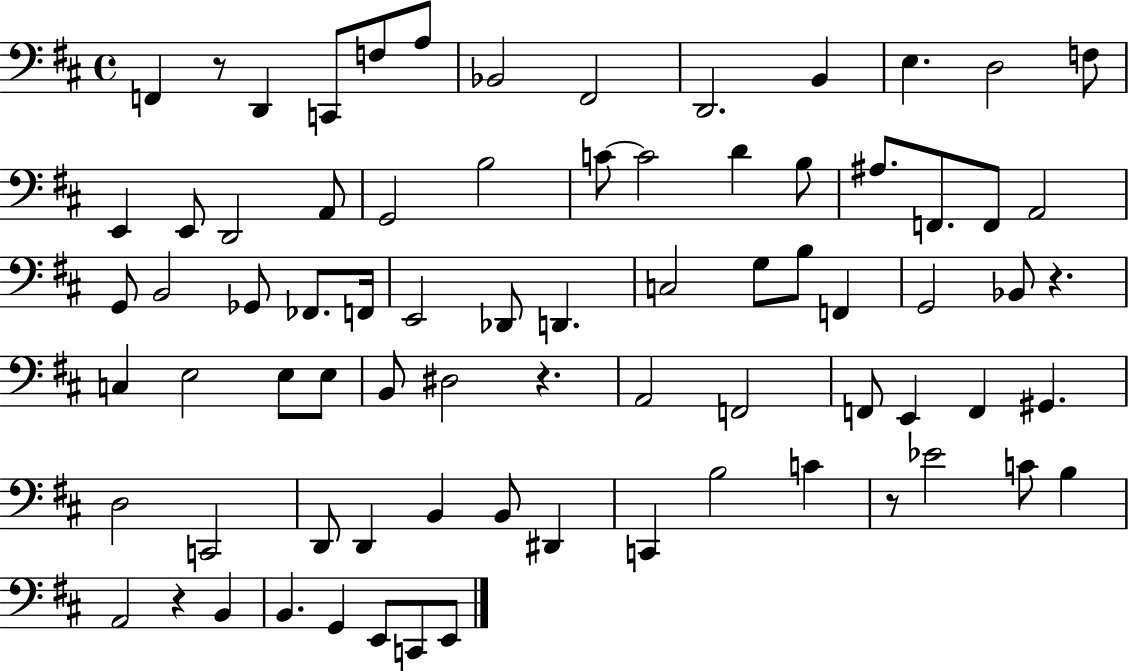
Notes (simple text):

F2/q R/e D2/q C2/e F3/e A3/e Bb2/h F#2/h D2/h. B2/q E3/q. D3/h F3/e E2/q E2/e D2/h A2/e G2/h B3/h C4/e C4/h D4/q B3/e A#3/e. F2/e. F2/e A2/h G2/e B2/h Gb2/e Fb2/e. F2/s E2/h Db2/e D2/q. C3/h G3/e B3/e F2/q G2/h Bb2/e R/q. C3/q E3/h E3/e E3/e B2/e D#3/h R/q. A2/h F2/h F2/e E2/q F2/q G#2/q. D3/h C2/h D2/e D2/q B2/q B2/e D#2/q C2/q B3/h C4/q R/e Eb4/h C4/e B3/q A2/h R/q B2/q B2/q. G2/q E2/e C2/e E2/e